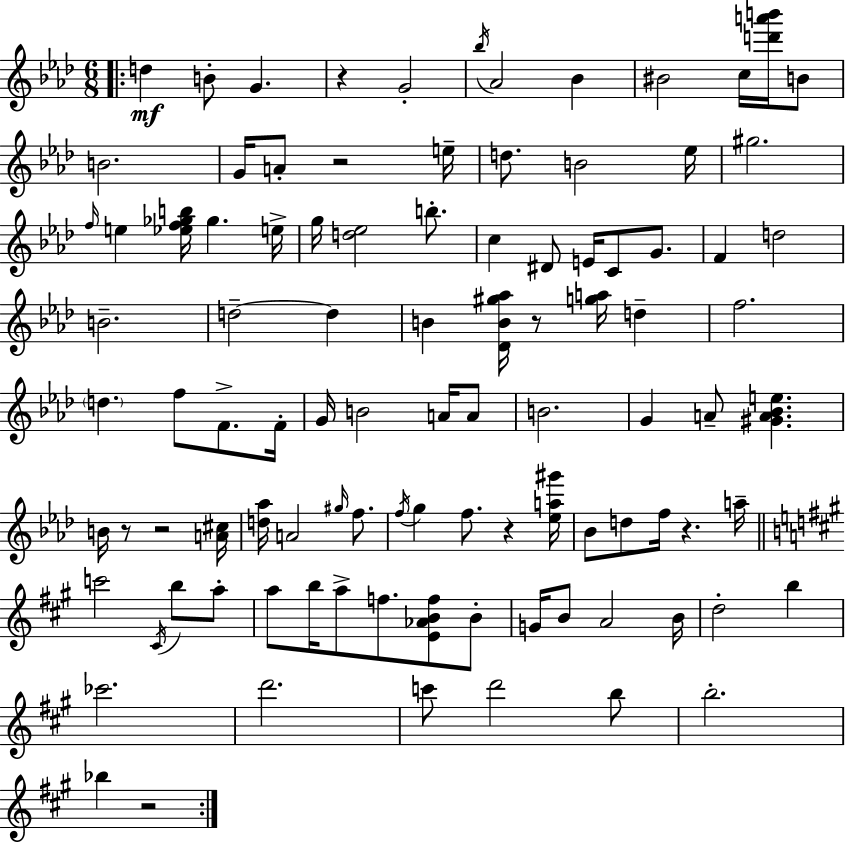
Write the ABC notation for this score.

X:1
T:
M:6/8
L:1/8
K:Ab
|: !mf!=d2 .=B G3 | z2 .G4 | {/b/2} A4 B2 | ^B4 c/2 [=d'=a'=b']/2 =B |
=B6 | G/2 .=A z4 !tenuto!=e/2 | =d3/2 =B4 e/2 | ^g6 |
{f/2} =e2 [_ef_g=b]/2 _g3 !accent!=e/2 | g/2 [=de]4 .=b3/2 | c2 ^D =E/2 C G3/2 | F2 =d4 |
!tenuto!=B6 | !tenuto!=d4- =d2 | =B2 [D=B^ga]/2 z [=g=a]/2 !tenuto!=d2 | f6 |
=d3 f !accent!F3/2 .F/2 | G/2 =B4 =A/2 =A | =B6 | G2 !tenuto!=A [^G=AB=e]3 |
=B/2 z z4 [=A^c]/2 | [=da]/2 =A4 {^g/2} f3/2 | {/f/2} g2 f3/2 z2 [e=a^g']/2 | B =d f/2 z3 !tenuto!=a/2 ||
K:A
=c'4 {/^C/2} b .a | a b/2 !accent!a =f3/2 [E_AB=f] .B | =G/2 B A4 B/2 | .d4 b2 |
_c'6 | d'6 | =c' d'4 b | .b6 |
_b2 z4 :|